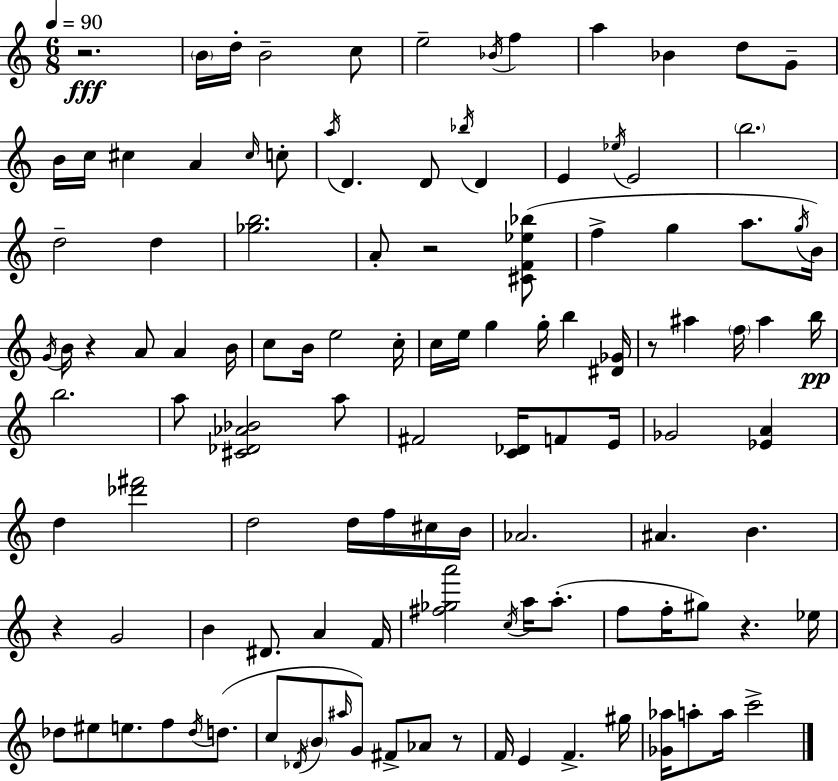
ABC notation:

X:1
T:
M:6/8
L:1/8
Q:1/4=90
K:Am
!fff!z6 | B/2 .d/2 !tenuto!B4 c | !tenuto!e4 {/_B/2} f2 | a2 _B2 d !tenuto!G |
B/2 c/2 ^c2 A2 {^c/2} .=c | {/a/2} D3 D {/_b/2} D2 | E2 {/_e/2} =E4 | b6 |
!tenuto!d4 d2 | [_gb]6 | .A z4 ([^CF_e_b] | !accent!f2 g2 a3/2 {/g/2} B/2) |
{/G/2} B/2 z2 A A2 B/2 | c B/2 e4 .c/2 | c/2 e/2 g2 .g/2 b2 [^D_G]/2 | z ^a2 f/2 ^a2 !pp!b/2 |
b6 | a [^C_D_A_B]4 =a | ^F4 [C_D]/2 =F E/2 | _G4 [_EA]2 |
d2 [_d'^f']4 | d4 d/2 f/2 ^c/2 B/2 | _A6 | ^A3 B3 |
z2 G4 | B2 ^D3/2 A2 F/2 | [^f_ga']4 {/c/2} a/2 (.a3/2 | f .f/2 ^g) z3 _e/2 |
_d ^e =e3/2 f {/_d/2} (=d3/2 | c {/_D/2} B {^a/2} G) !accent!^F _A z | F/2 E2 !accent!F3 ^g/2 | [_G_a]/2 .=a =a/2 !accent!c'4 |]